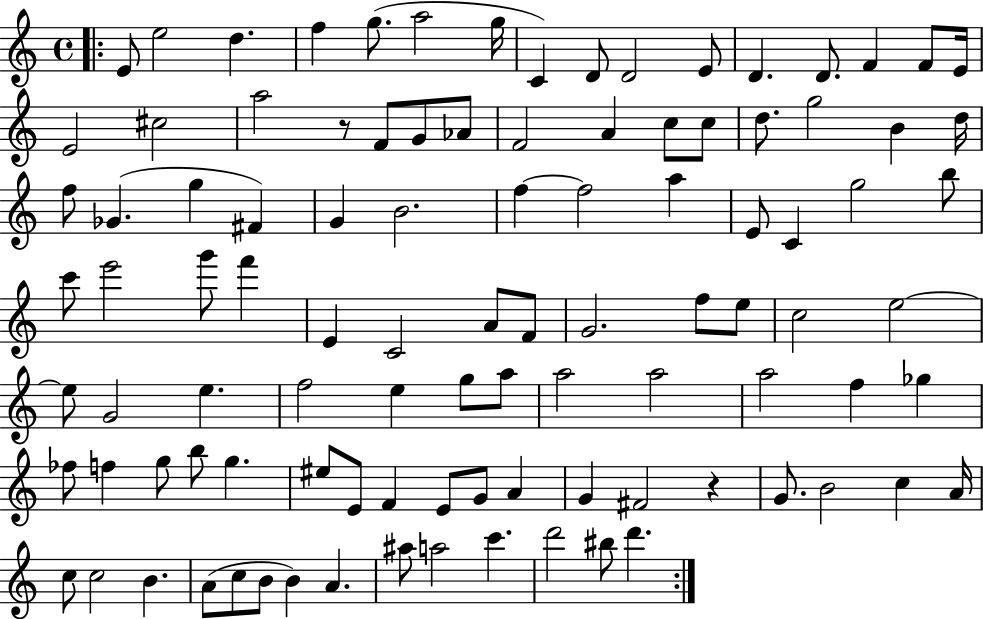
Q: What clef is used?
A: treble